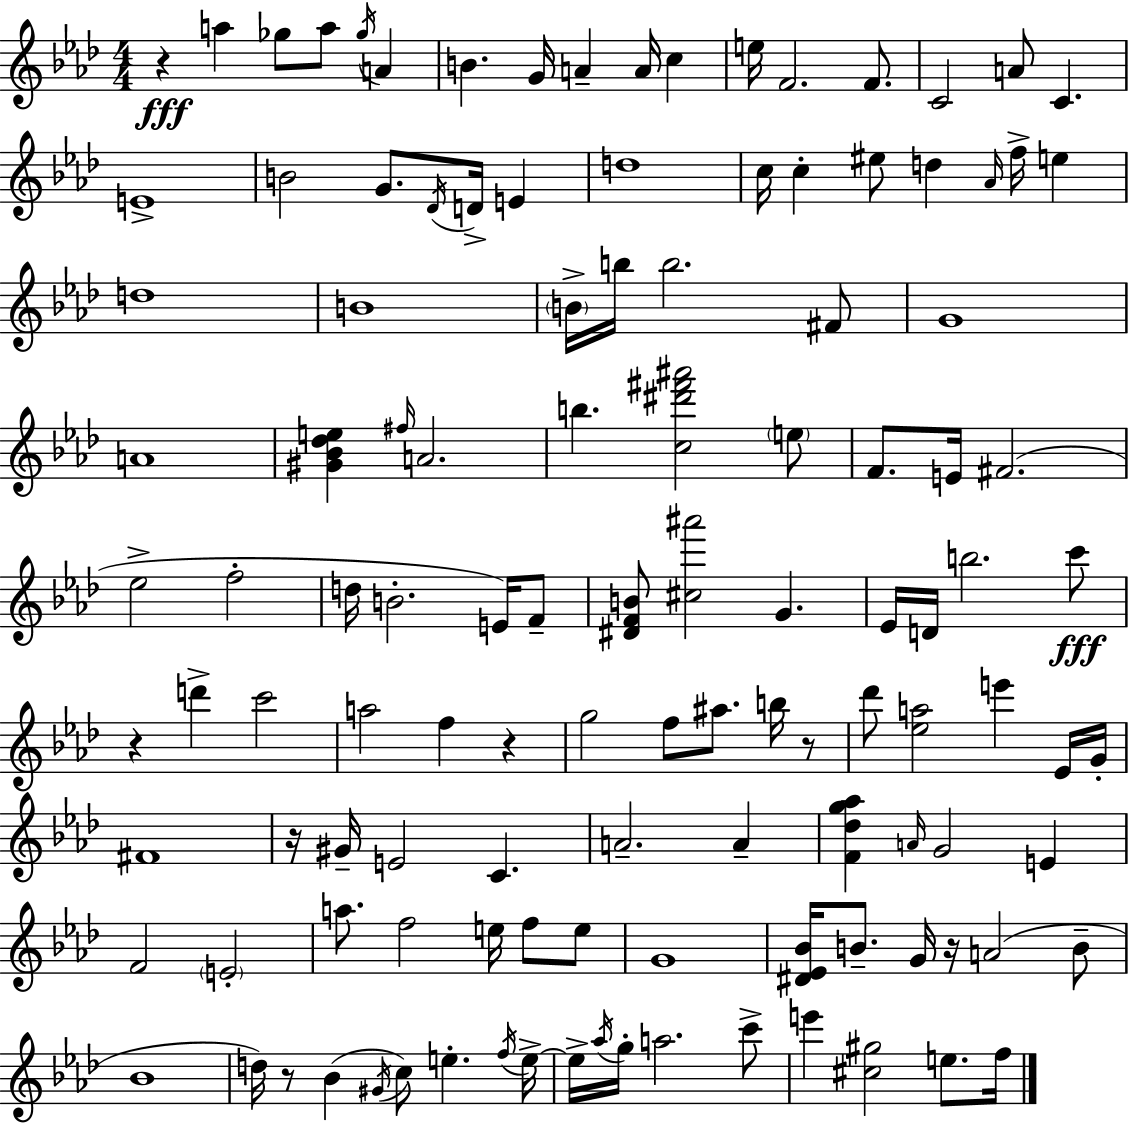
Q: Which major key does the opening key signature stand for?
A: Ab major